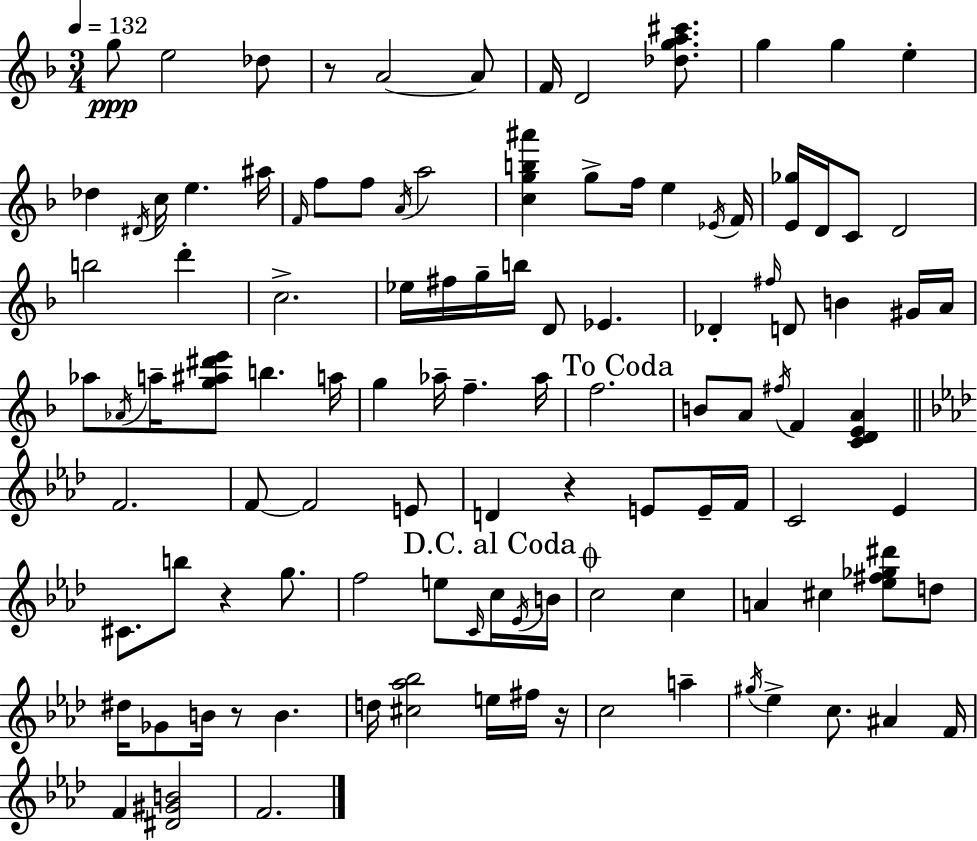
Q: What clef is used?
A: treble